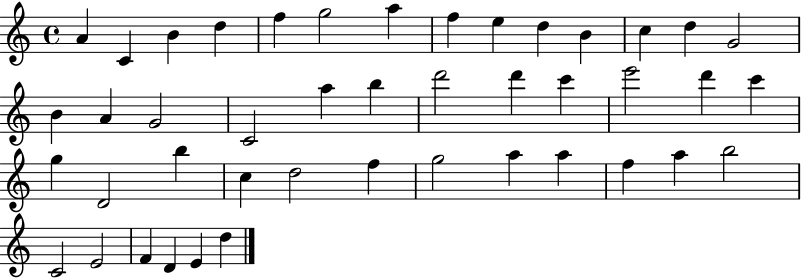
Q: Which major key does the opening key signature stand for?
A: C major